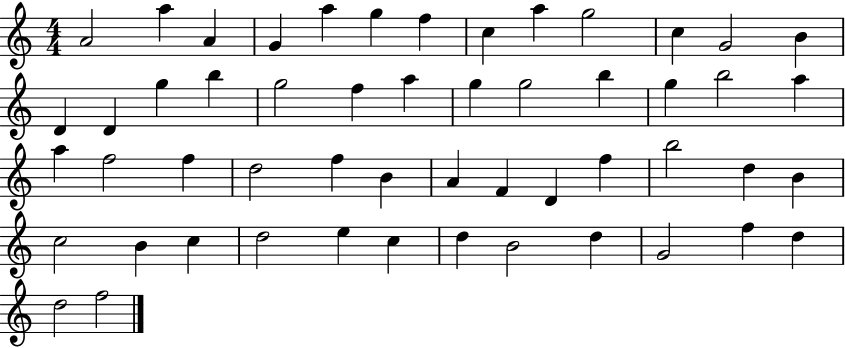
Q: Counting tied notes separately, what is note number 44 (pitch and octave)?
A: E5